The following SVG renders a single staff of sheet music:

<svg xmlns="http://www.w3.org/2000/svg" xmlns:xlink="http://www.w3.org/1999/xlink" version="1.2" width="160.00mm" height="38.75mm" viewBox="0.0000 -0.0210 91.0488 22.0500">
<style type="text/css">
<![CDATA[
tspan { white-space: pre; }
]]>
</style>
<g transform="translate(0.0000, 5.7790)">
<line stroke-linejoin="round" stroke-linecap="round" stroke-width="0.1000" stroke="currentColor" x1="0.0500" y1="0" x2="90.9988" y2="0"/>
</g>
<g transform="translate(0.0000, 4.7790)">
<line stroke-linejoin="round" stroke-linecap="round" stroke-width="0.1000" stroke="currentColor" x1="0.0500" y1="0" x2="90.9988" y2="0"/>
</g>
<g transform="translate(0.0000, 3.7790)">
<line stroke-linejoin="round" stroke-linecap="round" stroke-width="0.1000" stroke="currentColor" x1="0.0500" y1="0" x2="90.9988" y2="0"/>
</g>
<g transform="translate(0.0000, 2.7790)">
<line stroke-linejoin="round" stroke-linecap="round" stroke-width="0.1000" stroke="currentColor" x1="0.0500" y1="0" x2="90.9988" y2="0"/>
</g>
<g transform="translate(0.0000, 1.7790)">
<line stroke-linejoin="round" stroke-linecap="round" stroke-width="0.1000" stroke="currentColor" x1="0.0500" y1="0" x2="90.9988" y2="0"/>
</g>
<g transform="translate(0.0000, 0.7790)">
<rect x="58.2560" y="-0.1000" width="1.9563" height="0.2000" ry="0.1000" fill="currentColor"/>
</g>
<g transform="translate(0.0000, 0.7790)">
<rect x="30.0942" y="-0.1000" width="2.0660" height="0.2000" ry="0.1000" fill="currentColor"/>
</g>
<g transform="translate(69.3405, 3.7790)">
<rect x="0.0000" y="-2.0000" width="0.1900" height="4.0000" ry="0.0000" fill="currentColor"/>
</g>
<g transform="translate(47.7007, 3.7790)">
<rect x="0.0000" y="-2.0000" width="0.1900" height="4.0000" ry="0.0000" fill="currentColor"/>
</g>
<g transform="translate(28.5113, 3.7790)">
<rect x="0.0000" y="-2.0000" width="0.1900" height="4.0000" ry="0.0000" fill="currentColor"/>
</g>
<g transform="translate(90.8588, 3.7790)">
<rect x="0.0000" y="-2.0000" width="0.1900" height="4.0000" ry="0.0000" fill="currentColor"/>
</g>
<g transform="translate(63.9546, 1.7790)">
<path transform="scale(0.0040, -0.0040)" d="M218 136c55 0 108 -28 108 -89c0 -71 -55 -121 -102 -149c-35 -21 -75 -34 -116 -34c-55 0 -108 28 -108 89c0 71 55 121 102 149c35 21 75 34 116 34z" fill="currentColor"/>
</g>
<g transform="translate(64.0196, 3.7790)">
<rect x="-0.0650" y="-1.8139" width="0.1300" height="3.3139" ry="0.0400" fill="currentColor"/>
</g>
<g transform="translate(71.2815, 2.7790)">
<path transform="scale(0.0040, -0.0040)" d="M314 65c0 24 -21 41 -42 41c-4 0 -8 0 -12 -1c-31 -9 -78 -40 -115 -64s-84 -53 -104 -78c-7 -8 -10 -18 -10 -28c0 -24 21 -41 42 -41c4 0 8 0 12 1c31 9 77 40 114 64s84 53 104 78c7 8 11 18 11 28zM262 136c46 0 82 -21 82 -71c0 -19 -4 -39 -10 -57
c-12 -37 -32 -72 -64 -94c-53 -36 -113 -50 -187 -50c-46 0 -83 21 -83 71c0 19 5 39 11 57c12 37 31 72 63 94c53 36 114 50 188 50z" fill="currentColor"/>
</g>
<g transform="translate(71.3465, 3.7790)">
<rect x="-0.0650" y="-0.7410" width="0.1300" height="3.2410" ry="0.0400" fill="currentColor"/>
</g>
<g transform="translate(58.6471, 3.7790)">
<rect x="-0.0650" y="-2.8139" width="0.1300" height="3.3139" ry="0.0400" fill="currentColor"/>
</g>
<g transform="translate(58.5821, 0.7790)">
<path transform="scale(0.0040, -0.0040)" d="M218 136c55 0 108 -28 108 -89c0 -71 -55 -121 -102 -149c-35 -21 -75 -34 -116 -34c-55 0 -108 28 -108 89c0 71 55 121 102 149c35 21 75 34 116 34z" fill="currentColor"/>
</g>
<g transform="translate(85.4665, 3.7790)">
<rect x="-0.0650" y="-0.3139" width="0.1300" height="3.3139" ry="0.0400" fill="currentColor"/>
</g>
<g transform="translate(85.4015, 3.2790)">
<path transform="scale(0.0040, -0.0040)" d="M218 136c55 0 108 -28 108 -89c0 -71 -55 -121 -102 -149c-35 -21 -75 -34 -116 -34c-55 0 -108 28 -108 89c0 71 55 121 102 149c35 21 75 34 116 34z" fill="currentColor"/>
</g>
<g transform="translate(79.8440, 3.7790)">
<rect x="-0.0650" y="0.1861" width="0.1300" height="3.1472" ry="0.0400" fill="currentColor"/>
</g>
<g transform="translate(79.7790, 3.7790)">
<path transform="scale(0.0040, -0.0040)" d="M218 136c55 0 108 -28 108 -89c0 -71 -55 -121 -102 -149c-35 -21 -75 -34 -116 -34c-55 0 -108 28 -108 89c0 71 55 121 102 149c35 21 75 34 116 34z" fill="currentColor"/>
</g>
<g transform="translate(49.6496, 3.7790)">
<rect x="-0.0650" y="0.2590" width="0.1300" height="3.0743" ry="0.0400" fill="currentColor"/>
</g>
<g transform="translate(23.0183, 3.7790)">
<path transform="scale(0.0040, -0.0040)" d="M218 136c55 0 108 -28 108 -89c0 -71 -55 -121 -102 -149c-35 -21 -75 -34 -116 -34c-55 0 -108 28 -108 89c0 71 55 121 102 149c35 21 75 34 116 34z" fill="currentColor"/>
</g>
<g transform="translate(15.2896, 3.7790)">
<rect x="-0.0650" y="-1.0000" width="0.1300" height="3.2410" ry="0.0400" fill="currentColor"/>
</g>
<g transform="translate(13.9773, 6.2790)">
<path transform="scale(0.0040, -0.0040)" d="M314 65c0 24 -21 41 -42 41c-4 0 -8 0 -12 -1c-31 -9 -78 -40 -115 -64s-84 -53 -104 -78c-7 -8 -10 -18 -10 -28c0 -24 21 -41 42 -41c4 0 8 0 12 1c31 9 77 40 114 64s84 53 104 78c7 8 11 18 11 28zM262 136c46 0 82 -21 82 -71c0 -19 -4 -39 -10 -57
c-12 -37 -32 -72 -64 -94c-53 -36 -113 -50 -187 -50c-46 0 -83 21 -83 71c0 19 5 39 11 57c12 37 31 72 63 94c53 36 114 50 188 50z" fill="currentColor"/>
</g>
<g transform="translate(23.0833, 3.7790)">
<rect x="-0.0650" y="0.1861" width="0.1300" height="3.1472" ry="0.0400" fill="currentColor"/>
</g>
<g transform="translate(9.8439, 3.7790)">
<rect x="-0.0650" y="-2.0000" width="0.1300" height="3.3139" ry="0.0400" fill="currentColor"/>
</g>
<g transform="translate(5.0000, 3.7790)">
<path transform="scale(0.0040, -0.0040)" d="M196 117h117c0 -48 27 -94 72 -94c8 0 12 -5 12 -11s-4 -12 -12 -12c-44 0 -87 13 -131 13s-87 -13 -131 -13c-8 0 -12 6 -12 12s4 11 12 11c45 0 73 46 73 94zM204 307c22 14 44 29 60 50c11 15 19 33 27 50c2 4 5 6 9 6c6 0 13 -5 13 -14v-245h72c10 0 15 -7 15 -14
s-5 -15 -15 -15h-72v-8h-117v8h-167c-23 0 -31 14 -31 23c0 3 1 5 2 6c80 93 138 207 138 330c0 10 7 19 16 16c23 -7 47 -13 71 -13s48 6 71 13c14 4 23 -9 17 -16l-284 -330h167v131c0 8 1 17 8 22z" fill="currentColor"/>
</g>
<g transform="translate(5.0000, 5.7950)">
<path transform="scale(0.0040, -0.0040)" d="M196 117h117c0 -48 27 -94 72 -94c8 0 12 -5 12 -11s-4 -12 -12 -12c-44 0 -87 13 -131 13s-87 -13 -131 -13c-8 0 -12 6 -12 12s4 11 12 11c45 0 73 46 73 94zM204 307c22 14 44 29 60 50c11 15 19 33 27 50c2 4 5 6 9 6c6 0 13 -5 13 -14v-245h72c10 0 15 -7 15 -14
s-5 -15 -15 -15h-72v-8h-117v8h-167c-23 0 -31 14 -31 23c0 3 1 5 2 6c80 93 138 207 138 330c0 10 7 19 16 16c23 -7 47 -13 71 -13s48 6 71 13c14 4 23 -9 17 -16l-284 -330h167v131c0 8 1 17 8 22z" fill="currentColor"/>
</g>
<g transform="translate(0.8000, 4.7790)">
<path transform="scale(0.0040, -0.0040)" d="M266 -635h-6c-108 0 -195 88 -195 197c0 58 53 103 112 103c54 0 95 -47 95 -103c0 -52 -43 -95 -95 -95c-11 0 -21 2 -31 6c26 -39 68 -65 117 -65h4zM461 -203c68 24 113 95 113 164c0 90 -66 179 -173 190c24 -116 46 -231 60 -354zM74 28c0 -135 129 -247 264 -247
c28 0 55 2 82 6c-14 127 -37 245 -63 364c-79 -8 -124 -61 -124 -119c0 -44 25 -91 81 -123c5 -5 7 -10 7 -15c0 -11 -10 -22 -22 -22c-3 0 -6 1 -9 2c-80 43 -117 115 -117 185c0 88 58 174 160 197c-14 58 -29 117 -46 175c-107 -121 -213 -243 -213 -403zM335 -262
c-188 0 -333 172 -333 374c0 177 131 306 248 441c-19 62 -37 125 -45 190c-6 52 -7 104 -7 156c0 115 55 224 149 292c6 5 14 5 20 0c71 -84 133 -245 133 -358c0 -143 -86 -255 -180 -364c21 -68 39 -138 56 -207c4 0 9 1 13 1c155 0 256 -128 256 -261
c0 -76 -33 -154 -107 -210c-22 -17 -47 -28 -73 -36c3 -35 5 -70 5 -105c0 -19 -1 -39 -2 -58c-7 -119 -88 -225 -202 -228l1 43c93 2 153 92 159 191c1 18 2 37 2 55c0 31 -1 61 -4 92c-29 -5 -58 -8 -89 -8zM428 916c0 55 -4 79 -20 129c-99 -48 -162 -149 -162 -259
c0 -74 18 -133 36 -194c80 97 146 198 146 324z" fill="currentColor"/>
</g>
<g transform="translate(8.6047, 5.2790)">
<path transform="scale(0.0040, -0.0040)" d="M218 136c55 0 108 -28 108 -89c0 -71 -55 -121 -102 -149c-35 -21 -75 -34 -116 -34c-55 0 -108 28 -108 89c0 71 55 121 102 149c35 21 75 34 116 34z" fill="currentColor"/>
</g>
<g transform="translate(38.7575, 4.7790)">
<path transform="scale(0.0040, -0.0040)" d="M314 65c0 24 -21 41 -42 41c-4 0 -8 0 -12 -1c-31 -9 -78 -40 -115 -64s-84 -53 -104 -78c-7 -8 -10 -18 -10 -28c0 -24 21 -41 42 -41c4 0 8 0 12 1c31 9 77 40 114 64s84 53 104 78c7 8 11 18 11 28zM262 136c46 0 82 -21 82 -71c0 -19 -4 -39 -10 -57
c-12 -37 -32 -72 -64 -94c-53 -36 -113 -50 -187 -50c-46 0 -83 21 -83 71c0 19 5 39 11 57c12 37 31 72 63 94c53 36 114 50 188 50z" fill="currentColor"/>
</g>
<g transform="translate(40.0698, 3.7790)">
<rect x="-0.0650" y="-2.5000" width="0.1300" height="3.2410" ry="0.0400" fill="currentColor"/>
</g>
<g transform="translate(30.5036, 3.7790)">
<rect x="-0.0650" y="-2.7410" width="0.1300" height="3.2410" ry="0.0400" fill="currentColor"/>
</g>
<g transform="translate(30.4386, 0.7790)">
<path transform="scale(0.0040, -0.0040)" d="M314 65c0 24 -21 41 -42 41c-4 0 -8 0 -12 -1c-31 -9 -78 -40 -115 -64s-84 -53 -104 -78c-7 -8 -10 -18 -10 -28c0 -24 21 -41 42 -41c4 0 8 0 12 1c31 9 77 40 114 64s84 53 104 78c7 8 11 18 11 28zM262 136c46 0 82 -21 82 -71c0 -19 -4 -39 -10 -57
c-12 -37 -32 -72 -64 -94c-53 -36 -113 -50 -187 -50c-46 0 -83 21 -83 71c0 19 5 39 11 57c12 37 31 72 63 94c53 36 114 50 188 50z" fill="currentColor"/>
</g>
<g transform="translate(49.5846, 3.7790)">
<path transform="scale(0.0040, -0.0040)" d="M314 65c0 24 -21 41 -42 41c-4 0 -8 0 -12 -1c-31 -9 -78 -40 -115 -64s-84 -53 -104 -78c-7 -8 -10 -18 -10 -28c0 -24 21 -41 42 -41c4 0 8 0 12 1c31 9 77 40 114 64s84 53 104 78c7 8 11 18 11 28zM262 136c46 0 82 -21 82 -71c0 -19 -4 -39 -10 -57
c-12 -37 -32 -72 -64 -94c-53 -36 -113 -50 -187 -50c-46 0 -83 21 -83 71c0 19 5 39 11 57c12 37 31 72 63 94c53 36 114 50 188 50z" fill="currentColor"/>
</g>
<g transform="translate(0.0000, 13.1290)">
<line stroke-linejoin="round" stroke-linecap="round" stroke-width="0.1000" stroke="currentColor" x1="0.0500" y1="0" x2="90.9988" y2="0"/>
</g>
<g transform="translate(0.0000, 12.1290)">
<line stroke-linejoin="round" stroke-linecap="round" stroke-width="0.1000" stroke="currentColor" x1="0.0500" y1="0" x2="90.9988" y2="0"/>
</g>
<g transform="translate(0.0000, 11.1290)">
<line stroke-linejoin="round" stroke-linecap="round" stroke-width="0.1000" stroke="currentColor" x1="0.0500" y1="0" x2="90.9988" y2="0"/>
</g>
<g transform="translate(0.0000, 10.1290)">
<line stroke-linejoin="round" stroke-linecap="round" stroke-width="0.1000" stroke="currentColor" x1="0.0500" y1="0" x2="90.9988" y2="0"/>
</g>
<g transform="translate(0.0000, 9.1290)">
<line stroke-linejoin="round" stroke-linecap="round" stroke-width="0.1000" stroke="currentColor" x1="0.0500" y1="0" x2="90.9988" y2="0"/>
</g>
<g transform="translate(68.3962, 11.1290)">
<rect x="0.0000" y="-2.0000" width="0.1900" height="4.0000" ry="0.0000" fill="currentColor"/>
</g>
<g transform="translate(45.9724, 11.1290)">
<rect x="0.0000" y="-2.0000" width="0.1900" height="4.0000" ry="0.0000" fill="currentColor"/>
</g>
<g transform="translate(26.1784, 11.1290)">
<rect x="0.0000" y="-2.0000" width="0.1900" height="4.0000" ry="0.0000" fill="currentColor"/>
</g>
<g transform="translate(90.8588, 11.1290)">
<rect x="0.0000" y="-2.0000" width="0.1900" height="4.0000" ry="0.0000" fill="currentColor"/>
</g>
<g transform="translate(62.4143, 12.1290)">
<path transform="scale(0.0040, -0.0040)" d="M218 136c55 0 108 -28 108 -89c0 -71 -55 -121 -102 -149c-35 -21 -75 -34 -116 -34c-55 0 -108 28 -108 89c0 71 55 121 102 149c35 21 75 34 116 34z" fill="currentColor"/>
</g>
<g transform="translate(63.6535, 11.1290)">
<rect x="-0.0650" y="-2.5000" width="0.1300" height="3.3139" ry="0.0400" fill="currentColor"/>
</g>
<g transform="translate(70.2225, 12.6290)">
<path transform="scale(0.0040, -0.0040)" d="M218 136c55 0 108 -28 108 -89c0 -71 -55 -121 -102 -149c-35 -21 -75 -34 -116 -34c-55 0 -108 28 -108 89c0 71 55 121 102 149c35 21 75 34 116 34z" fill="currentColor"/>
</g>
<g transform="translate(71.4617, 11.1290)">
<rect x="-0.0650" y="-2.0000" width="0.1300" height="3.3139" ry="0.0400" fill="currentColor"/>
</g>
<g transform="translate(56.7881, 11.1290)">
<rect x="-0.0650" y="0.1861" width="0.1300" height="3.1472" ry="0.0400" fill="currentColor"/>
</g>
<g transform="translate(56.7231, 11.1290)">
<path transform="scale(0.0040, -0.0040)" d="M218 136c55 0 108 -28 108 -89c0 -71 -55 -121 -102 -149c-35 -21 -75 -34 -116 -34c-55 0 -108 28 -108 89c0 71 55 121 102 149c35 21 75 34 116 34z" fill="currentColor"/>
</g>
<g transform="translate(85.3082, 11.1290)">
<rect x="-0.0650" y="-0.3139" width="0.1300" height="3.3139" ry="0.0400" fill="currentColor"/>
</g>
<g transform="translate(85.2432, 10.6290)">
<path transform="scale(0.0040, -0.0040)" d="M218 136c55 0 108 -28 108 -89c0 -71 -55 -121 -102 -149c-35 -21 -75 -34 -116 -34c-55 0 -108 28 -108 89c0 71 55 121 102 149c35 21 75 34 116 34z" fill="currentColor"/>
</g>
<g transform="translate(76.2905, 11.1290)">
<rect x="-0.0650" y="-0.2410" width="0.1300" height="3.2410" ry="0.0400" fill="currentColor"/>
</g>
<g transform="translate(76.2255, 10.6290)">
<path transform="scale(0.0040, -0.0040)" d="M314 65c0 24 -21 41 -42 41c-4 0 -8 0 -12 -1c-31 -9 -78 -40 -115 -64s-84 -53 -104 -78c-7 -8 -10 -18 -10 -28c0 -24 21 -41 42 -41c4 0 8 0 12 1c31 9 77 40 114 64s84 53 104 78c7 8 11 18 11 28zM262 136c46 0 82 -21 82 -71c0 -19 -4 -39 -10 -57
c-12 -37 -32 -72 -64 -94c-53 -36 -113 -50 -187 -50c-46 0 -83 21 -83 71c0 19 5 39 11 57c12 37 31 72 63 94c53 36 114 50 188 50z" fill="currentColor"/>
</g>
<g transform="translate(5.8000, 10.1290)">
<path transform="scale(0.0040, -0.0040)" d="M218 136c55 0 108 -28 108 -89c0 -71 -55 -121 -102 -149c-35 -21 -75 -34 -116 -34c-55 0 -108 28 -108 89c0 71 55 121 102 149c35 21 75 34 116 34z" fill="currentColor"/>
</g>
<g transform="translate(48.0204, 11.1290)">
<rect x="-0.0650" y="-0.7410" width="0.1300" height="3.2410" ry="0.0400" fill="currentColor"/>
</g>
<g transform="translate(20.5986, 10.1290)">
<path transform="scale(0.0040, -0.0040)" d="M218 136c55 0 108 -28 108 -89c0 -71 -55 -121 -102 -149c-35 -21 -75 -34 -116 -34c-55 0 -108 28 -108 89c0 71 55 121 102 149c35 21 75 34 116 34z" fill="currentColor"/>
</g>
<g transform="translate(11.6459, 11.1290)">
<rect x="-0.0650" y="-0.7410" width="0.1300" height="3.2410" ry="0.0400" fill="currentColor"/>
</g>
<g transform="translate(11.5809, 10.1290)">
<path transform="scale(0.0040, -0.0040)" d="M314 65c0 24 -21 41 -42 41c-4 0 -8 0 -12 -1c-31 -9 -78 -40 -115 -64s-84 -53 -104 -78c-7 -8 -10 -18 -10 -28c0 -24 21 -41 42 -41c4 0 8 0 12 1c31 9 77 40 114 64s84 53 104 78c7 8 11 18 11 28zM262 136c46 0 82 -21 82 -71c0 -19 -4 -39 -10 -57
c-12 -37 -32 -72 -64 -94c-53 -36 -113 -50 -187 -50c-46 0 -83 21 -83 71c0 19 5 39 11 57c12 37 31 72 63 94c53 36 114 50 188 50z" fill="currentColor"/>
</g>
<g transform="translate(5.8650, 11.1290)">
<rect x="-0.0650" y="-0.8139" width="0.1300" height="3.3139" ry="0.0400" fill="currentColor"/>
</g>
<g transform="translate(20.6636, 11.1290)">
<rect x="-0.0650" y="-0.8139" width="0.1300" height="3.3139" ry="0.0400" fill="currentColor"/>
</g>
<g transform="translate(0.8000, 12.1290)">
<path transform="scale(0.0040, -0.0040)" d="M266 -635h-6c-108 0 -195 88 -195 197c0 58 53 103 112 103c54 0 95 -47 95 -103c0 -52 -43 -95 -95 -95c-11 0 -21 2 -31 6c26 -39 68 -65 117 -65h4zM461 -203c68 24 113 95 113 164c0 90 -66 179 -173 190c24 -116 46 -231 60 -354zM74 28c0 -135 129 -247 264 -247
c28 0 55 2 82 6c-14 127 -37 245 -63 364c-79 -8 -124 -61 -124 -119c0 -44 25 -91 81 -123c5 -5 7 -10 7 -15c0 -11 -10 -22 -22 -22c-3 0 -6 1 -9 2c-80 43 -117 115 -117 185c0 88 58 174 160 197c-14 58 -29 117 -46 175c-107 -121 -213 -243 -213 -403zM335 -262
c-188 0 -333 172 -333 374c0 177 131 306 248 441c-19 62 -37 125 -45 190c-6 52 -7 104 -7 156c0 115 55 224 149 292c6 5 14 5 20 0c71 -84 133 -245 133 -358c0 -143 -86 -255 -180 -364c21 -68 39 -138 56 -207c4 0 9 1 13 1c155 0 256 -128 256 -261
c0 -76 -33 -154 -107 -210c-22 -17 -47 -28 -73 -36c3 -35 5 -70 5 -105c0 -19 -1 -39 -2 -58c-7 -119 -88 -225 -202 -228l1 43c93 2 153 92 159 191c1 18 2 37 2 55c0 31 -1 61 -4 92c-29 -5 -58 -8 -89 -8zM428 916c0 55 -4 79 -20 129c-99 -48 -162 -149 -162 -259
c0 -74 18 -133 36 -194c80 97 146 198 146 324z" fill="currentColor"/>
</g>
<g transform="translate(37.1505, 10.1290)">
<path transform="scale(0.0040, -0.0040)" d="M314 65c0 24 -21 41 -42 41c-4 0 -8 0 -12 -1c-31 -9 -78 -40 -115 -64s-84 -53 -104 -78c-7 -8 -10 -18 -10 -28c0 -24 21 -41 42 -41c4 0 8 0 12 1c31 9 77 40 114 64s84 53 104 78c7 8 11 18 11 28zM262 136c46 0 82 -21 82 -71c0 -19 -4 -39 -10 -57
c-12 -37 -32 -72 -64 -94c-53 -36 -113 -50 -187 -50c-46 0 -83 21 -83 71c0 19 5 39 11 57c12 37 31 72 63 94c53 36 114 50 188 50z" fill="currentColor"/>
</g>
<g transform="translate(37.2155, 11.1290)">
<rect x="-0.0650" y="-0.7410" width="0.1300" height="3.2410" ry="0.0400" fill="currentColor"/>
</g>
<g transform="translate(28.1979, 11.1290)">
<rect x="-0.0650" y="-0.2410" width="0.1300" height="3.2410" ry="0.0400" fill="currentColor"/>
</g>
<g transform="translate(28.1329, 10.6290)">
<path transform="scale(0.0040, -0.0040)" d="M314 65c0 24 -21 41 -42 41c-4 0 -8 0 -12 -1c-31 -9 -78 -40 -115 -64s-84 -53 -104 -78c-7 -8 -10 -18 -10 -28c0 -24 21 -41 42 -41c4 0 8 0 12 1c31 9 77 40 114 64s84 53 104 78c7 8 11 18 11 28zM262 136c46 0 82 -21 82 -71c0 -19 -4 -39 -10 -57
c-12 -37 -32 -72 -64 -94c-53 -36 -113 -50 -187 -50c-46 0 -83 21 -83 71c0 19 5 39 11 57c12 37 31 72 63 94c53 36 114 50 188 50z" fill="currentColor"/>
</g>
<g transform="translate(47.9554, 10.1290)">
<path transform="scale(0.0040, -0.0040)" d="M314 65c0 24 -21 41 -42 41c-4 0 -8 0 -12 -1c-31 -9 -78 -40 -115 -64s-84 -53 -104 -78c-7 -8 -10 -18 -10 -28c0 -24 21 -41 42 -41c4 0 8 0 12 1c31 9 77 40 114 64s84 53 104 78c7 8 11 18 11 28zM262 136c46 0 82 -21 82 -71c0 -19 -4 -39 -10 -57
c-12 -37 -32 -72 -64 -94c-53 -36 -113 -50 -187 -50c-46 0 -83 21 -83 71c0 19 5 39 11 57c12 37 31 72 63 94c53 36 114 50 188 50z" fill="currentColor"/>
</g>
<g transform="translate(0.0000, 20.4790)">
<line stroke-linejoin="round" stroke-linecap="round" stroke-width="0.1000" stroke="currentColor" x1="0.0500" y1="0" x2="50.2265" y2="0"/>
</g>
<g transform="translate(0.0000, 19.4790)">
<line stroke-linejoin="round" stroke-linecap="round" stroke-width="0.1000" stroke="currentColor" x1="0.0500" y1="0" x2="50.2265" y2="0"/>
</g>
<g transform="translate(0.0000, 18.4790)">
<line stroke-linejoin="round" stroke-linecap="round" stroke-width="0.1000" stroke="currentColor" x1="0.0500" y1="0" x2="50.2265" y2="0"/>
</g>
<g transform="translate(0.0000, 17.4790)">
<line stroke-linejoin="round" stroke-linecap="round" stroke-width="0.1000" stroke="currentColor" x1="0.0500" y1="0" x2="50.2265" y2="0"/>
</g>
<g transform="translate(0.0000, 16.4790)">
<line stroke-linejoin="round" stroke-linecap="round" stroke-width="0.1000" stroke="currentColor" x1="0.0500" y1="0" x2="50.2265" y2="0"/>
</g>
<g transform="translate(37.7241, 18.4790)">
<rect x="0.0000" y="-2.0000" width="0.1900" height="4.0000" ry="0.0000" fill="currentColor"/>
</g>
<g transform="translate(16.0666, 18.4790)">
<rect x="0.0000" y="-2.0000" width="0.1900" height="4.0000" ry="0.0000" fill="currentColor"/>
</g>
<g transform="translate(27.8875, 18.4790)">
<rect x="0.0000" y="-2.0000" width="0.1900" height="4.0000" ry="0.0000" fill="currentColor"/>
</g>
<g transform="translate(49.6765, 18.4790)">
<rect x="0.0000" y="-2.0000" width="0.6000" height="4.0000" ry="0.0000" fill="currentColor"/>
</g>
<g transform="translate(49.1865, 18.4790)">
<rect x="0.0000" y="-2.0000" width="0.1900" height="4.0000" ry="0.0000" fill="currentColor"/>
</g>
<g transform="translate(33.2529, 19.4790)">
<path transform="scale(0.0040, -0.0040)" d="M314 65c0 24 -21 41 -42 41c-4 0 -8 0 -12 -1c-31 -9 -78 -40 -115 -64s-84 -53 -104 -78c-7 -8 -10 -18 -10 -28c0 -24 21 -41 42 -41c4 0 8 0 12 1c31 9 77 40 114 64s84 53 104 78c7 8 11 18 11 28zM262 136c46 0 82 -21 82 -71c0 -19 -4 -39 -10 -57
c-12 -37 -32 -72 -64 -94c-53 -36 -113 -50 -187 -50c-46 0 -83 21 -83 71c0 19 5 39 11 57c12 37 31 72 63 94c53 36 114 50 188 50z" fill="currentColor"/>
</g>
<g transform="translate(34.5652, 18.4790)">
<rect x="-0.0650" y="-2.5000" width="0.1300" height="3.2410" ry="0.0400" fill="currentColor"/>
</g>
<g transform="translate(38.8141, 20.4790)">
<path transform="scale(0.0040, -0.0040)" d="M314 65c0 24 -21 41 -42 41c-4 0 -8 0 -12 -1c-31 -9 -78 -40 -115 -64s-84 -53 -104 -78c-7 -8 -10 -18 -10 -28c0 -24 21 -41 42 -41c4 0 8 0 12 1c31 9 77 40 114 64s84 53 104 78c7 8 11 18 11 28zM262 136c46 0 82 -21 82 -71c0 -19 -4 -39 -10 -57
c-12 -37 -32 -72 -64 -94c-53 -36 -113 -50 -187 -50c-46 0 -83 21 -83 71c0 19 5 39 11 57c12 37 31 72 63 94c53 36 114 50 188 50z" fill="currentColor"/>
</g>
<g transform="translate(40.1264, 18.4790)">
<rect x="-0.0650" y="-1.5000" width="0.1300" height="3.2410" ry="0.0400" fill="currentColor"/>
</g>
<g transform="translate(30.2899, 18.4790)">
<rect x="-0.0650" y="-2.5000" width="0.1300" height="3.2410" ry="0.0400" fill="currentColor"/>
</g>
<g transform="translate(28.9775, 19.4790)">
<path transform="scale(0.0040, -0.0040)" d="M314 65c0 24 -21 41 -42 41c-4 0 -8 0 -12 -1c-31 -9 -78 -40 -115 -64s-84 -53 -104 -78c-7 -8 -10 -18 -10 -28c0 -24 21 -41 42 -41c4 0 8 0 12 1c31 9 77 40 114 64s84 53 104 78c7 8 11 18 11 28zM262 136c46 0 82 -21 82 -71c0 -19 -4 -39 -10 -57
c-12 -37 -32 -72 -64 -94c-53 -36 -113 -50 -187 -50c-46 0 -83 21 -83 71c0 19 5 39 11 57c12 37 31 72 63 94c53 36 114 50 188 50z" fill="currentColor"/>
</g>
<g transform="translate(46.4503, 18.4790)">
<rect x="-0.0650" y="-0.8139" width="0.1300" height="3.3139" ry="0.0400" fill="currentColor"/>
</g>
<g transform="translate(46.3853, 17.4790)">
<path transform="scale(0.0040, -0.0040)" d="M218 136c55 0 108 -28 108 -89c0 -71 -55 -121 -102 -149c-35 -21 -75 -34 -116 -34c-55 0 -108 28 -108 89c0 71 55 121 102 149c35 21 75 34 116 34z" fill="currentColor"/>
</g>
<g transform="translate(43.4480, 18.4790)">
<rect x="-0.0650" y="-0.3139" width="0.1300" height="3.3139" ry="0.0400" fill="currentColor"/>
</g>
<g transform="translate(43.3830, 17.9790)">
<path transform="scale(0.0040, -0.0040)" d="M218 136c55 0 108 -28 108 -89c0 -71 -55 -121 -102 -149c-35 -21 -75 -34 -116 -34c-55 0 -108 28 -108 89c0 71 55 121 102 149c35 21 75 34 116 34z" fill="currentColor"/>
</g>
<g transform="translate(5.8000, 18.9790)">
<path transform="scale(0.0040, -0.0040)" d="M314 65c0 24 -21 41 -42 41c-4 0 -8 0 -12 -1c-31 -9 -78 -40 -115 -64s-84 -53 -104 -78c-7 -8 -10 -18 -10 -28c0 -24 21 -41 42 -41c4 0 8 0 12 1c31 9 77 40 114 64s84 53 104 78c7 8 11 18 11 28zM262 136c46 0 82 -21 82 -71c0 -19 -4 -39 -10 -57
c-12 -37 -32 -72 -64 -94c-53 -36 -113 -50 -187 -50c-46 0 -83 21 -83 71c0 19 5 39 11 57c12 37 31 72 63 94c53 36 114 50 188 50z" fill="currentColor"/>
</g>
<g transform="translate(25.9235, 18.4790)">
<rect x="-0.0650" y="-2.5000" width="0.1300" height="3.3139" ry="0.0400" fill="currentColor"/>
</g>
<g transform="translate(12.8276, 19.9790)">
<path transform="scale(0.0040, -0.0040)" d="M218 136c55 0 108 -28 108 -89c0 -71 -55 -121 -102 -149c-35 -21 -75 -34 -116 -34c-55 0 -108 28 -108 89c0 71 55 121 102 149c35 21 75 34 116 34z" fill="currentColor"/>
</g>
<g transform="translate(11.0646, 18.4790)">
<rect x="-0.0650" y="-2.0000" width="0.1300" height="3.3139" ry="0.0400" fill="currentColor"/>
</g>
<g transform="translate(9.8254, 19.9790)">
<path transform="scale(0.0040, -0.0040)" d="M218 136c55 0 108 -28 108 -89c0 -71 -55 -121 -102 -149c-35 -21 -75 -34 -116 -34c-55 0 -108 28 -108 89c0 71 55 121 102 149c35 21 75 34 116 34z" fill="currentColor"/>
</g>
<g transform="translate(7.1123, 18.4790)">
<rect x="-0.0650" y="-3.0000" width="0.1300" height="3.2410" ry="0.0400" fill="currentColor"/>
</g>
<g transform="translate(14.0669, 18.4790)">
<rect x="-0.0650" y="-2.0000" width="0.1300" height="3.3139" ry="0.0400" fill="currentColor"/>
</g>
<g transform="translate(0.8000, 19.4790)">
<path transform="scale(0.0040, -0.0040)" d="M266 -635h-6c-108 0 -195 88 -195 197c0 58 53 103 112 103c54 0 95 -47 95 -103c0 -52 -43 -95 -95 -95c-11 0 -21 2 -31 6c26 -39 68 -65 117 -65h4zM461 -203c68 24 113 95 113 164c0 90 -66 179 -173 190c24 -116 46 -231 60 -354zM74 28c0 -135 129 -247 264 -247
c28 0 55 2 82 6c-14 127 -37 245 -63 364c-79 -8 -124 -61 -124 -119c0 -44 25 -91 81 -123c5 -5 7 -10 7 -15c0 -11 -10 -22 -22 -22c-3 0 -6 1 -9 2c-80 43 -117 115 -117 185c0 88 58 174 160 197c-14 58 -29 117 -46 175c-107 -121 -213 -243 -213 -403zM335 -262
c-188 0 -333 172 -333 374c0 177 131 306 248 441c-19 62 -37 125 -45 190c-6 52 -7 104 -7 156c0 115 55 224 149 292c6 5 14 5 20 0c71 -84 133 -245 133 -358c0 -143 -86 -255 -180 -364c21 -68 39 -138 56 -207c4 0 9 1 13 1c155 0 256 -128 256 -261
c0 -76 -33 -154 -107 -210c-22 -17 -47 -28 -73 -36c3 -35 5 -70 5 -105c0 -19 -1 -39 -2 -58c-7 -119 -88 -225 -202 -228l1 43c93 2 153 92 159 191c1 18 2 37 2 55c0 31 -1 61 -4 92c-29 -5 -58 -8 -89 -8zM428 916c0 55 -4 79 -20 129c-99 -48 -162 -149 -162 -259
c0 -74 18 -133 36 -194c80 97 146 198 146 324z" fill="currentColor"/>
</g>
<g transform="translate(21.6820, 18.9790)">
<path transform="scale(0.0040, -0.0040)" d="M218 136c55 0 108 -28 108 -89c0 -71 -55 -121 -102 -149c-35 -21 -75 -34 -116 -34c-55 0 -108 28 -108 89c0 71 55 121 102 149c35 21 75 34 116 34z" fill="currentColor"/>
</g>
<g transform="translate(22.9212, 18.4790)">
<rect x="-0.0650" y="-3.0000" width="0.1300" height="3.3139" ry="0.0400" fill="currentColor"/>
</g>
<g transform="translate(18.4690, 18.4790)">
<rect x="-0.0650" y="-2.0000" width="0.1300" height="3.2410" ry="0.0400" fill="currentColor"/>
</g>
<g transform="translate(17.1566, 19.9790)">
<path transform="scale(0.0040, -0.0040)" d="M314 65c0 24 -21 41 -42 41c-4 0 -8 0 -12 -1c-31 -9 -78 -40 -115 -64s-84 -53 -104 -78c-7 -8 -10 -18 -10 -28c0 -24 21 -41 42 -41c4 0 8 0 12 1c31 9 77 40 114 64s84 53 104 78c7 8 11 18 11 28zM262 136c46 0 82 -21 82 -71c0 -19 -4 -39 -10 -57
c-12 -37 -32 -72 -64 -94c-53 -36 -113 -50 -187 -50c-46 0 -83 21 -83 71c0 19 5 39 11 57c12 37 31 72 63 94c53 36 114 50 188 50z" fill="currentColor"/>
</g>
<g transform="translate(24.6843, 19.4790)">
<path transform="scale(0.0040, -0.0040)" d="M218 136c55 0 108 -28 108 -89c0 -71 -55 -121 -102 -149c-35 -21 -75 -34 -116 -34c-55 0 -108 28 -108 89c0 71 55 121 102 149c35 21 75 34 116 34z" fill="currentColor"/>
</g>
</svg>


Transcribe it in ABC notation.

X:1
T:
M:4/4
L:1/8
K:C
F2 D4 B2 | a4 G4 | B4 a2 f2 | d4 B2 c2 |
d2 d4 d2 | c4 d4 | d4 B2 G2 | F2 c4 c2 |
A4 F2 F2 | F4 A2 G2 | G4 G4 | E4 c2 d2 |]